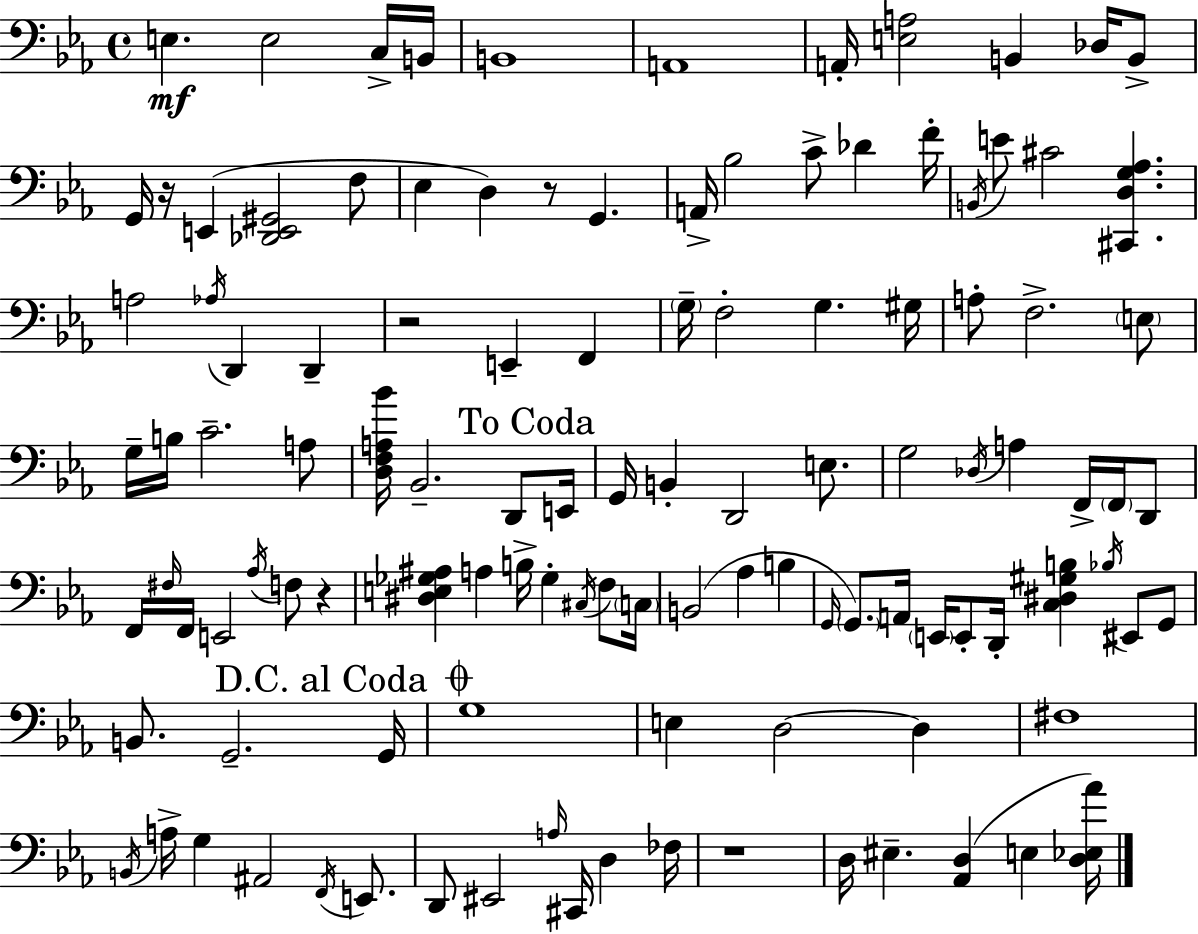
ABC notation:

X:1
T:
M:C
L:1/8
K:Cm clef=bass
!mf!=E,3 =E,4 !accent!C,/2 =B,,/2 | =B,,8 | =A,,8 | .=A,,/2 [=E,=A,]4 =B,,2 _D,/2 !accent!=B,, |
G,,/2 z/2 (=E,,2 [_D,,=E,,^G,,]4 F, | E,2 D,2) z G,,3 | !accent!=A,,/2 B,4 !accent!C _D2 .F/2 | {/=B,,/2} =E ^C4 [^C,,D,G,A,]3 |
=A,4 {/_A,/2} D,,2 !tenuto!D,,2 | z4 !tenuto!=E,,2 F,,2 | !tenuto!G,/2 .F,4 G,3 ^G,/2 | .=A, !accent!F,6 =E, |
!tenuto!G,/2 =B,/2 !tenuto!C6 =A, | [D,F,=A,B]/2 !tenuto!B,,6 D,, =E,,/2 "^To Coda"| G,,/2 .=B,,2 D,,4 =E,3/2 | G,4 {/_D,/2} =A,2 !accent!F,,/2 F,,/2 =D,, |
F,,/2 {^F,/2} =F,,/2 =E,,4 {/A,/2} =F, z2 | [^D,=E,_G,^A,]2 =A,2 !accent!=B,/2 ._G,2 {/^C,/2} F, =C,/2 | (=B,,4 A,2 =B,2 | {G,,/2} G,,3/2) =A,,/2 =E,,/2 .=E,, .D,,/2 [C,^D,^G,=B,]2 {/_B,/2} ^E,, =G,, |
=B,,3/2 !tenuto!G,,6 G,,/2 "^D.C. al Coda"| !coda!G,8 | =E,2 D,4- D,2 | ^F,8 |
{/=B,,/2} !accent!=A,/2 G,2 ^A,,4 {/F,,/2} =E,,3/2 | D,, ^E,,4 {=A,/2} ^C,,/2 D,2 _F,/2 | z8 | D,/2 !tenuto!^E,3 ([A,,D,]2 =E,2 [D,_E,A]/2) |]